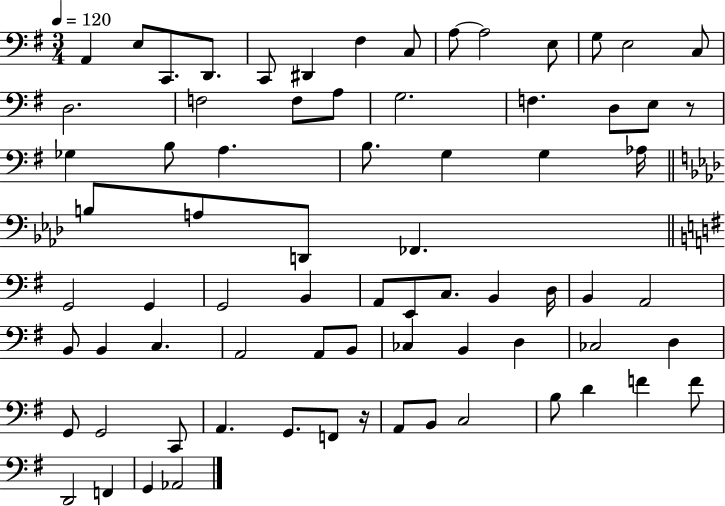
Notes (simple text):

A2/q E3/e C2/e. D2/e. C2/e D#2/q F#3/q C3/e A3/e A3/h E3/e G3/e E3/h C3/e D3/h. F3/h F3/e A3/e G3/h. F3/q. D3/e E3/e R/e Gb3/q B3/e A3/q. B3/e. G3/q G3/q Ab3/s B3/e A3/e D2/e Fb2/q. G2/h G2/q G2/h B2/q A2/e E2/e C3/e. B2/q D3/s B2/q A2/h B2/e B2/q C3/q. A2/h A2/e B2/e Cb3/q B2/q D3/q Cb3/h D3/q G2/e G2/h C2/e A2/q. G2/e. F2/e R/s A2/e B2/e C3/h B3/e D4/q F4/q F4/e D2/h F2/q G2/q Ab2/h